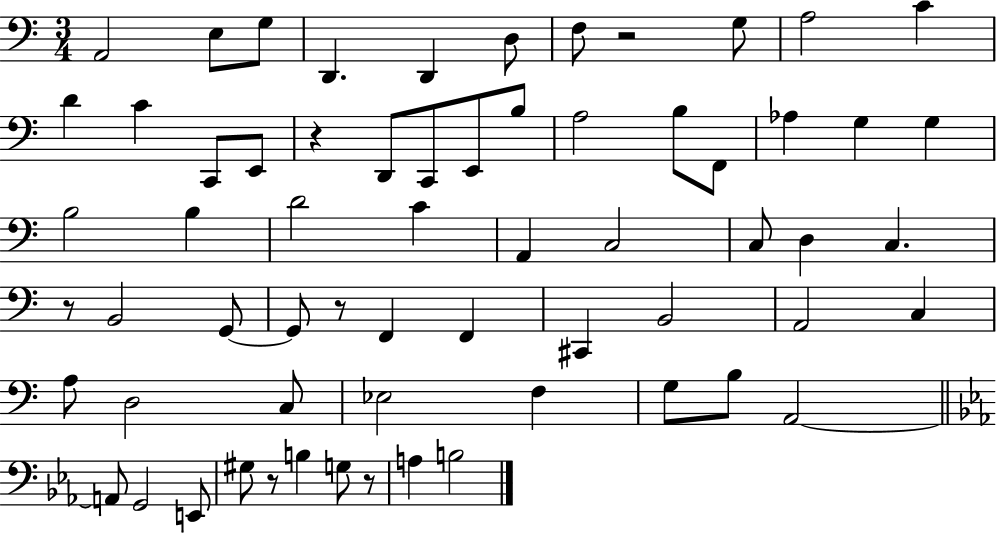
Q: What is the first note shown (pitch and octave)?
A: A2